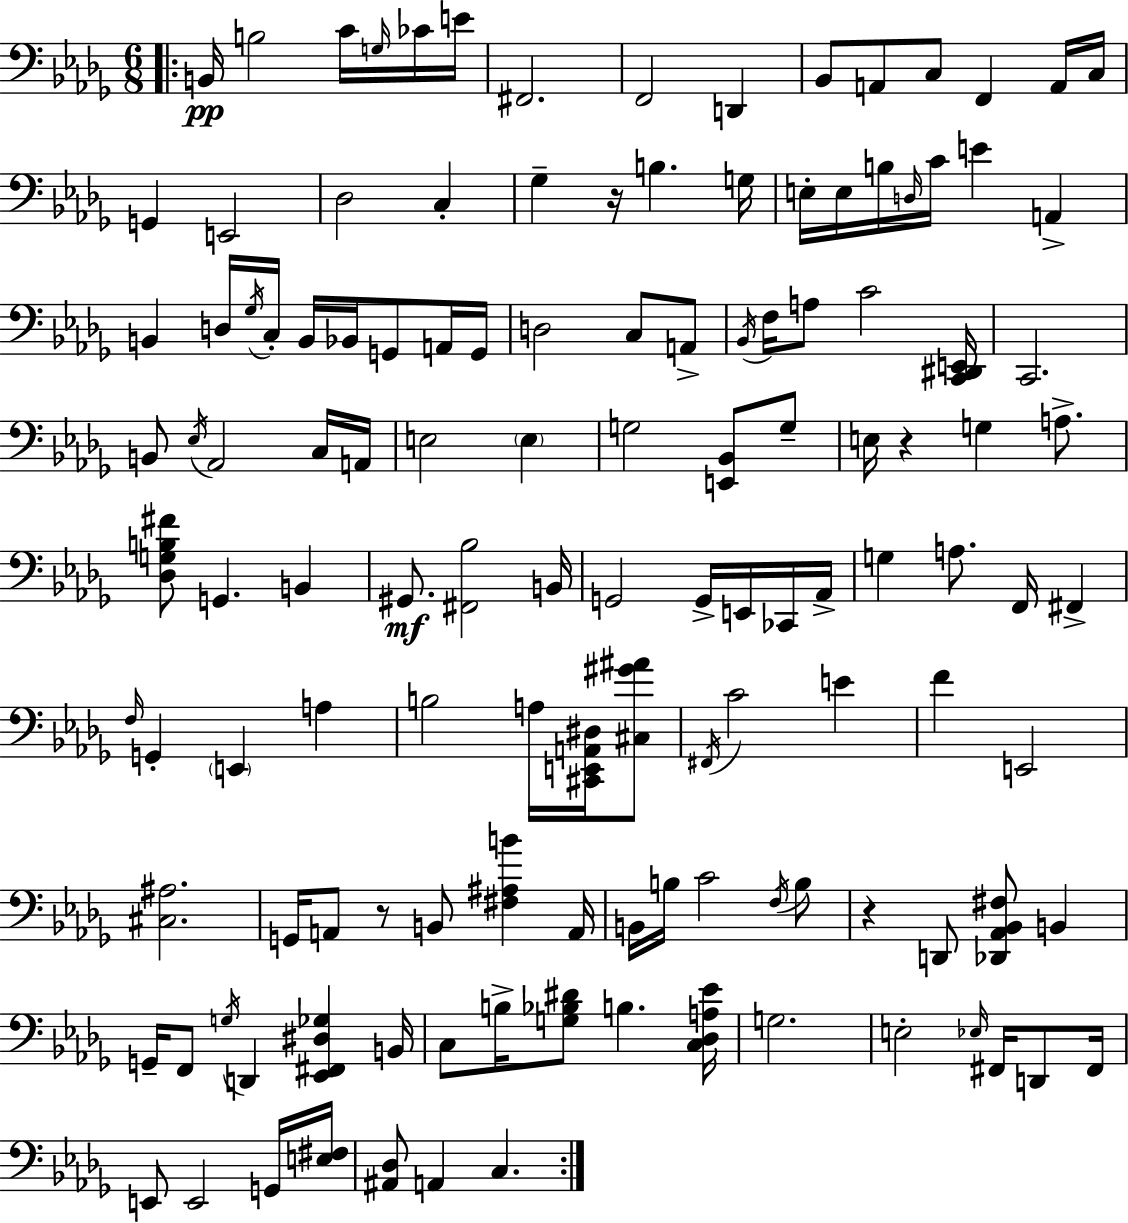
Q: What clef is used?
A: bass